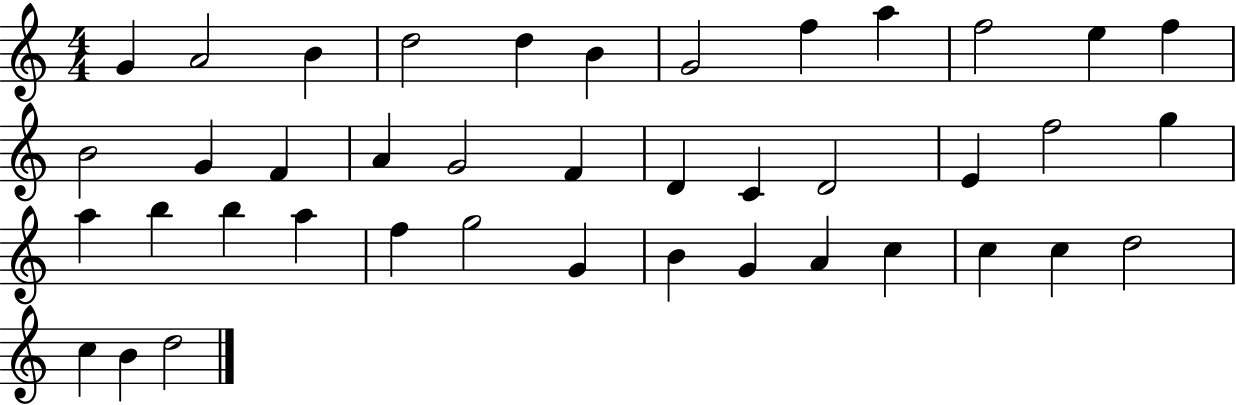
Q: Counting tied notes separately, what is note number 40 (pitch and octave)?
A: B4